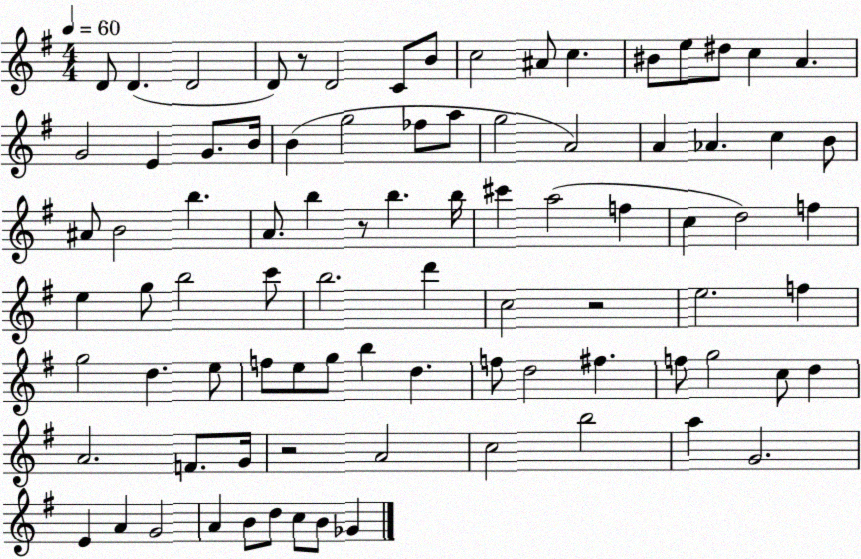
X:1
T:
M:4/4
L:1/8
Q:1/4=60
K:G
D (D3 D4 | D) z D4 C B | c4 ^A c3 | ^B e ^d c2 A3 |
G4 E2 G3/2 B/2 | (B2 g4 _f a | g4 A4) | A2 _A3 c2 B |
^A B4 b3 | A3/2 b2 z b3 b/2 | ^c'2 (a4 =f2 | c2 d4) =f2 |
e2 g b4 c' | b6 d'2 | c4 z4 | e6 =f2 |
g4 d3 e | =f e g b2 d3 | =f d4 ^f3 | =f g4 c d2 |
A6 =F3/2 G/2 | z4 A4 | c4 b4 | a2 G6 |
E2 A2 G4 | A2 B d c B _G2 |]